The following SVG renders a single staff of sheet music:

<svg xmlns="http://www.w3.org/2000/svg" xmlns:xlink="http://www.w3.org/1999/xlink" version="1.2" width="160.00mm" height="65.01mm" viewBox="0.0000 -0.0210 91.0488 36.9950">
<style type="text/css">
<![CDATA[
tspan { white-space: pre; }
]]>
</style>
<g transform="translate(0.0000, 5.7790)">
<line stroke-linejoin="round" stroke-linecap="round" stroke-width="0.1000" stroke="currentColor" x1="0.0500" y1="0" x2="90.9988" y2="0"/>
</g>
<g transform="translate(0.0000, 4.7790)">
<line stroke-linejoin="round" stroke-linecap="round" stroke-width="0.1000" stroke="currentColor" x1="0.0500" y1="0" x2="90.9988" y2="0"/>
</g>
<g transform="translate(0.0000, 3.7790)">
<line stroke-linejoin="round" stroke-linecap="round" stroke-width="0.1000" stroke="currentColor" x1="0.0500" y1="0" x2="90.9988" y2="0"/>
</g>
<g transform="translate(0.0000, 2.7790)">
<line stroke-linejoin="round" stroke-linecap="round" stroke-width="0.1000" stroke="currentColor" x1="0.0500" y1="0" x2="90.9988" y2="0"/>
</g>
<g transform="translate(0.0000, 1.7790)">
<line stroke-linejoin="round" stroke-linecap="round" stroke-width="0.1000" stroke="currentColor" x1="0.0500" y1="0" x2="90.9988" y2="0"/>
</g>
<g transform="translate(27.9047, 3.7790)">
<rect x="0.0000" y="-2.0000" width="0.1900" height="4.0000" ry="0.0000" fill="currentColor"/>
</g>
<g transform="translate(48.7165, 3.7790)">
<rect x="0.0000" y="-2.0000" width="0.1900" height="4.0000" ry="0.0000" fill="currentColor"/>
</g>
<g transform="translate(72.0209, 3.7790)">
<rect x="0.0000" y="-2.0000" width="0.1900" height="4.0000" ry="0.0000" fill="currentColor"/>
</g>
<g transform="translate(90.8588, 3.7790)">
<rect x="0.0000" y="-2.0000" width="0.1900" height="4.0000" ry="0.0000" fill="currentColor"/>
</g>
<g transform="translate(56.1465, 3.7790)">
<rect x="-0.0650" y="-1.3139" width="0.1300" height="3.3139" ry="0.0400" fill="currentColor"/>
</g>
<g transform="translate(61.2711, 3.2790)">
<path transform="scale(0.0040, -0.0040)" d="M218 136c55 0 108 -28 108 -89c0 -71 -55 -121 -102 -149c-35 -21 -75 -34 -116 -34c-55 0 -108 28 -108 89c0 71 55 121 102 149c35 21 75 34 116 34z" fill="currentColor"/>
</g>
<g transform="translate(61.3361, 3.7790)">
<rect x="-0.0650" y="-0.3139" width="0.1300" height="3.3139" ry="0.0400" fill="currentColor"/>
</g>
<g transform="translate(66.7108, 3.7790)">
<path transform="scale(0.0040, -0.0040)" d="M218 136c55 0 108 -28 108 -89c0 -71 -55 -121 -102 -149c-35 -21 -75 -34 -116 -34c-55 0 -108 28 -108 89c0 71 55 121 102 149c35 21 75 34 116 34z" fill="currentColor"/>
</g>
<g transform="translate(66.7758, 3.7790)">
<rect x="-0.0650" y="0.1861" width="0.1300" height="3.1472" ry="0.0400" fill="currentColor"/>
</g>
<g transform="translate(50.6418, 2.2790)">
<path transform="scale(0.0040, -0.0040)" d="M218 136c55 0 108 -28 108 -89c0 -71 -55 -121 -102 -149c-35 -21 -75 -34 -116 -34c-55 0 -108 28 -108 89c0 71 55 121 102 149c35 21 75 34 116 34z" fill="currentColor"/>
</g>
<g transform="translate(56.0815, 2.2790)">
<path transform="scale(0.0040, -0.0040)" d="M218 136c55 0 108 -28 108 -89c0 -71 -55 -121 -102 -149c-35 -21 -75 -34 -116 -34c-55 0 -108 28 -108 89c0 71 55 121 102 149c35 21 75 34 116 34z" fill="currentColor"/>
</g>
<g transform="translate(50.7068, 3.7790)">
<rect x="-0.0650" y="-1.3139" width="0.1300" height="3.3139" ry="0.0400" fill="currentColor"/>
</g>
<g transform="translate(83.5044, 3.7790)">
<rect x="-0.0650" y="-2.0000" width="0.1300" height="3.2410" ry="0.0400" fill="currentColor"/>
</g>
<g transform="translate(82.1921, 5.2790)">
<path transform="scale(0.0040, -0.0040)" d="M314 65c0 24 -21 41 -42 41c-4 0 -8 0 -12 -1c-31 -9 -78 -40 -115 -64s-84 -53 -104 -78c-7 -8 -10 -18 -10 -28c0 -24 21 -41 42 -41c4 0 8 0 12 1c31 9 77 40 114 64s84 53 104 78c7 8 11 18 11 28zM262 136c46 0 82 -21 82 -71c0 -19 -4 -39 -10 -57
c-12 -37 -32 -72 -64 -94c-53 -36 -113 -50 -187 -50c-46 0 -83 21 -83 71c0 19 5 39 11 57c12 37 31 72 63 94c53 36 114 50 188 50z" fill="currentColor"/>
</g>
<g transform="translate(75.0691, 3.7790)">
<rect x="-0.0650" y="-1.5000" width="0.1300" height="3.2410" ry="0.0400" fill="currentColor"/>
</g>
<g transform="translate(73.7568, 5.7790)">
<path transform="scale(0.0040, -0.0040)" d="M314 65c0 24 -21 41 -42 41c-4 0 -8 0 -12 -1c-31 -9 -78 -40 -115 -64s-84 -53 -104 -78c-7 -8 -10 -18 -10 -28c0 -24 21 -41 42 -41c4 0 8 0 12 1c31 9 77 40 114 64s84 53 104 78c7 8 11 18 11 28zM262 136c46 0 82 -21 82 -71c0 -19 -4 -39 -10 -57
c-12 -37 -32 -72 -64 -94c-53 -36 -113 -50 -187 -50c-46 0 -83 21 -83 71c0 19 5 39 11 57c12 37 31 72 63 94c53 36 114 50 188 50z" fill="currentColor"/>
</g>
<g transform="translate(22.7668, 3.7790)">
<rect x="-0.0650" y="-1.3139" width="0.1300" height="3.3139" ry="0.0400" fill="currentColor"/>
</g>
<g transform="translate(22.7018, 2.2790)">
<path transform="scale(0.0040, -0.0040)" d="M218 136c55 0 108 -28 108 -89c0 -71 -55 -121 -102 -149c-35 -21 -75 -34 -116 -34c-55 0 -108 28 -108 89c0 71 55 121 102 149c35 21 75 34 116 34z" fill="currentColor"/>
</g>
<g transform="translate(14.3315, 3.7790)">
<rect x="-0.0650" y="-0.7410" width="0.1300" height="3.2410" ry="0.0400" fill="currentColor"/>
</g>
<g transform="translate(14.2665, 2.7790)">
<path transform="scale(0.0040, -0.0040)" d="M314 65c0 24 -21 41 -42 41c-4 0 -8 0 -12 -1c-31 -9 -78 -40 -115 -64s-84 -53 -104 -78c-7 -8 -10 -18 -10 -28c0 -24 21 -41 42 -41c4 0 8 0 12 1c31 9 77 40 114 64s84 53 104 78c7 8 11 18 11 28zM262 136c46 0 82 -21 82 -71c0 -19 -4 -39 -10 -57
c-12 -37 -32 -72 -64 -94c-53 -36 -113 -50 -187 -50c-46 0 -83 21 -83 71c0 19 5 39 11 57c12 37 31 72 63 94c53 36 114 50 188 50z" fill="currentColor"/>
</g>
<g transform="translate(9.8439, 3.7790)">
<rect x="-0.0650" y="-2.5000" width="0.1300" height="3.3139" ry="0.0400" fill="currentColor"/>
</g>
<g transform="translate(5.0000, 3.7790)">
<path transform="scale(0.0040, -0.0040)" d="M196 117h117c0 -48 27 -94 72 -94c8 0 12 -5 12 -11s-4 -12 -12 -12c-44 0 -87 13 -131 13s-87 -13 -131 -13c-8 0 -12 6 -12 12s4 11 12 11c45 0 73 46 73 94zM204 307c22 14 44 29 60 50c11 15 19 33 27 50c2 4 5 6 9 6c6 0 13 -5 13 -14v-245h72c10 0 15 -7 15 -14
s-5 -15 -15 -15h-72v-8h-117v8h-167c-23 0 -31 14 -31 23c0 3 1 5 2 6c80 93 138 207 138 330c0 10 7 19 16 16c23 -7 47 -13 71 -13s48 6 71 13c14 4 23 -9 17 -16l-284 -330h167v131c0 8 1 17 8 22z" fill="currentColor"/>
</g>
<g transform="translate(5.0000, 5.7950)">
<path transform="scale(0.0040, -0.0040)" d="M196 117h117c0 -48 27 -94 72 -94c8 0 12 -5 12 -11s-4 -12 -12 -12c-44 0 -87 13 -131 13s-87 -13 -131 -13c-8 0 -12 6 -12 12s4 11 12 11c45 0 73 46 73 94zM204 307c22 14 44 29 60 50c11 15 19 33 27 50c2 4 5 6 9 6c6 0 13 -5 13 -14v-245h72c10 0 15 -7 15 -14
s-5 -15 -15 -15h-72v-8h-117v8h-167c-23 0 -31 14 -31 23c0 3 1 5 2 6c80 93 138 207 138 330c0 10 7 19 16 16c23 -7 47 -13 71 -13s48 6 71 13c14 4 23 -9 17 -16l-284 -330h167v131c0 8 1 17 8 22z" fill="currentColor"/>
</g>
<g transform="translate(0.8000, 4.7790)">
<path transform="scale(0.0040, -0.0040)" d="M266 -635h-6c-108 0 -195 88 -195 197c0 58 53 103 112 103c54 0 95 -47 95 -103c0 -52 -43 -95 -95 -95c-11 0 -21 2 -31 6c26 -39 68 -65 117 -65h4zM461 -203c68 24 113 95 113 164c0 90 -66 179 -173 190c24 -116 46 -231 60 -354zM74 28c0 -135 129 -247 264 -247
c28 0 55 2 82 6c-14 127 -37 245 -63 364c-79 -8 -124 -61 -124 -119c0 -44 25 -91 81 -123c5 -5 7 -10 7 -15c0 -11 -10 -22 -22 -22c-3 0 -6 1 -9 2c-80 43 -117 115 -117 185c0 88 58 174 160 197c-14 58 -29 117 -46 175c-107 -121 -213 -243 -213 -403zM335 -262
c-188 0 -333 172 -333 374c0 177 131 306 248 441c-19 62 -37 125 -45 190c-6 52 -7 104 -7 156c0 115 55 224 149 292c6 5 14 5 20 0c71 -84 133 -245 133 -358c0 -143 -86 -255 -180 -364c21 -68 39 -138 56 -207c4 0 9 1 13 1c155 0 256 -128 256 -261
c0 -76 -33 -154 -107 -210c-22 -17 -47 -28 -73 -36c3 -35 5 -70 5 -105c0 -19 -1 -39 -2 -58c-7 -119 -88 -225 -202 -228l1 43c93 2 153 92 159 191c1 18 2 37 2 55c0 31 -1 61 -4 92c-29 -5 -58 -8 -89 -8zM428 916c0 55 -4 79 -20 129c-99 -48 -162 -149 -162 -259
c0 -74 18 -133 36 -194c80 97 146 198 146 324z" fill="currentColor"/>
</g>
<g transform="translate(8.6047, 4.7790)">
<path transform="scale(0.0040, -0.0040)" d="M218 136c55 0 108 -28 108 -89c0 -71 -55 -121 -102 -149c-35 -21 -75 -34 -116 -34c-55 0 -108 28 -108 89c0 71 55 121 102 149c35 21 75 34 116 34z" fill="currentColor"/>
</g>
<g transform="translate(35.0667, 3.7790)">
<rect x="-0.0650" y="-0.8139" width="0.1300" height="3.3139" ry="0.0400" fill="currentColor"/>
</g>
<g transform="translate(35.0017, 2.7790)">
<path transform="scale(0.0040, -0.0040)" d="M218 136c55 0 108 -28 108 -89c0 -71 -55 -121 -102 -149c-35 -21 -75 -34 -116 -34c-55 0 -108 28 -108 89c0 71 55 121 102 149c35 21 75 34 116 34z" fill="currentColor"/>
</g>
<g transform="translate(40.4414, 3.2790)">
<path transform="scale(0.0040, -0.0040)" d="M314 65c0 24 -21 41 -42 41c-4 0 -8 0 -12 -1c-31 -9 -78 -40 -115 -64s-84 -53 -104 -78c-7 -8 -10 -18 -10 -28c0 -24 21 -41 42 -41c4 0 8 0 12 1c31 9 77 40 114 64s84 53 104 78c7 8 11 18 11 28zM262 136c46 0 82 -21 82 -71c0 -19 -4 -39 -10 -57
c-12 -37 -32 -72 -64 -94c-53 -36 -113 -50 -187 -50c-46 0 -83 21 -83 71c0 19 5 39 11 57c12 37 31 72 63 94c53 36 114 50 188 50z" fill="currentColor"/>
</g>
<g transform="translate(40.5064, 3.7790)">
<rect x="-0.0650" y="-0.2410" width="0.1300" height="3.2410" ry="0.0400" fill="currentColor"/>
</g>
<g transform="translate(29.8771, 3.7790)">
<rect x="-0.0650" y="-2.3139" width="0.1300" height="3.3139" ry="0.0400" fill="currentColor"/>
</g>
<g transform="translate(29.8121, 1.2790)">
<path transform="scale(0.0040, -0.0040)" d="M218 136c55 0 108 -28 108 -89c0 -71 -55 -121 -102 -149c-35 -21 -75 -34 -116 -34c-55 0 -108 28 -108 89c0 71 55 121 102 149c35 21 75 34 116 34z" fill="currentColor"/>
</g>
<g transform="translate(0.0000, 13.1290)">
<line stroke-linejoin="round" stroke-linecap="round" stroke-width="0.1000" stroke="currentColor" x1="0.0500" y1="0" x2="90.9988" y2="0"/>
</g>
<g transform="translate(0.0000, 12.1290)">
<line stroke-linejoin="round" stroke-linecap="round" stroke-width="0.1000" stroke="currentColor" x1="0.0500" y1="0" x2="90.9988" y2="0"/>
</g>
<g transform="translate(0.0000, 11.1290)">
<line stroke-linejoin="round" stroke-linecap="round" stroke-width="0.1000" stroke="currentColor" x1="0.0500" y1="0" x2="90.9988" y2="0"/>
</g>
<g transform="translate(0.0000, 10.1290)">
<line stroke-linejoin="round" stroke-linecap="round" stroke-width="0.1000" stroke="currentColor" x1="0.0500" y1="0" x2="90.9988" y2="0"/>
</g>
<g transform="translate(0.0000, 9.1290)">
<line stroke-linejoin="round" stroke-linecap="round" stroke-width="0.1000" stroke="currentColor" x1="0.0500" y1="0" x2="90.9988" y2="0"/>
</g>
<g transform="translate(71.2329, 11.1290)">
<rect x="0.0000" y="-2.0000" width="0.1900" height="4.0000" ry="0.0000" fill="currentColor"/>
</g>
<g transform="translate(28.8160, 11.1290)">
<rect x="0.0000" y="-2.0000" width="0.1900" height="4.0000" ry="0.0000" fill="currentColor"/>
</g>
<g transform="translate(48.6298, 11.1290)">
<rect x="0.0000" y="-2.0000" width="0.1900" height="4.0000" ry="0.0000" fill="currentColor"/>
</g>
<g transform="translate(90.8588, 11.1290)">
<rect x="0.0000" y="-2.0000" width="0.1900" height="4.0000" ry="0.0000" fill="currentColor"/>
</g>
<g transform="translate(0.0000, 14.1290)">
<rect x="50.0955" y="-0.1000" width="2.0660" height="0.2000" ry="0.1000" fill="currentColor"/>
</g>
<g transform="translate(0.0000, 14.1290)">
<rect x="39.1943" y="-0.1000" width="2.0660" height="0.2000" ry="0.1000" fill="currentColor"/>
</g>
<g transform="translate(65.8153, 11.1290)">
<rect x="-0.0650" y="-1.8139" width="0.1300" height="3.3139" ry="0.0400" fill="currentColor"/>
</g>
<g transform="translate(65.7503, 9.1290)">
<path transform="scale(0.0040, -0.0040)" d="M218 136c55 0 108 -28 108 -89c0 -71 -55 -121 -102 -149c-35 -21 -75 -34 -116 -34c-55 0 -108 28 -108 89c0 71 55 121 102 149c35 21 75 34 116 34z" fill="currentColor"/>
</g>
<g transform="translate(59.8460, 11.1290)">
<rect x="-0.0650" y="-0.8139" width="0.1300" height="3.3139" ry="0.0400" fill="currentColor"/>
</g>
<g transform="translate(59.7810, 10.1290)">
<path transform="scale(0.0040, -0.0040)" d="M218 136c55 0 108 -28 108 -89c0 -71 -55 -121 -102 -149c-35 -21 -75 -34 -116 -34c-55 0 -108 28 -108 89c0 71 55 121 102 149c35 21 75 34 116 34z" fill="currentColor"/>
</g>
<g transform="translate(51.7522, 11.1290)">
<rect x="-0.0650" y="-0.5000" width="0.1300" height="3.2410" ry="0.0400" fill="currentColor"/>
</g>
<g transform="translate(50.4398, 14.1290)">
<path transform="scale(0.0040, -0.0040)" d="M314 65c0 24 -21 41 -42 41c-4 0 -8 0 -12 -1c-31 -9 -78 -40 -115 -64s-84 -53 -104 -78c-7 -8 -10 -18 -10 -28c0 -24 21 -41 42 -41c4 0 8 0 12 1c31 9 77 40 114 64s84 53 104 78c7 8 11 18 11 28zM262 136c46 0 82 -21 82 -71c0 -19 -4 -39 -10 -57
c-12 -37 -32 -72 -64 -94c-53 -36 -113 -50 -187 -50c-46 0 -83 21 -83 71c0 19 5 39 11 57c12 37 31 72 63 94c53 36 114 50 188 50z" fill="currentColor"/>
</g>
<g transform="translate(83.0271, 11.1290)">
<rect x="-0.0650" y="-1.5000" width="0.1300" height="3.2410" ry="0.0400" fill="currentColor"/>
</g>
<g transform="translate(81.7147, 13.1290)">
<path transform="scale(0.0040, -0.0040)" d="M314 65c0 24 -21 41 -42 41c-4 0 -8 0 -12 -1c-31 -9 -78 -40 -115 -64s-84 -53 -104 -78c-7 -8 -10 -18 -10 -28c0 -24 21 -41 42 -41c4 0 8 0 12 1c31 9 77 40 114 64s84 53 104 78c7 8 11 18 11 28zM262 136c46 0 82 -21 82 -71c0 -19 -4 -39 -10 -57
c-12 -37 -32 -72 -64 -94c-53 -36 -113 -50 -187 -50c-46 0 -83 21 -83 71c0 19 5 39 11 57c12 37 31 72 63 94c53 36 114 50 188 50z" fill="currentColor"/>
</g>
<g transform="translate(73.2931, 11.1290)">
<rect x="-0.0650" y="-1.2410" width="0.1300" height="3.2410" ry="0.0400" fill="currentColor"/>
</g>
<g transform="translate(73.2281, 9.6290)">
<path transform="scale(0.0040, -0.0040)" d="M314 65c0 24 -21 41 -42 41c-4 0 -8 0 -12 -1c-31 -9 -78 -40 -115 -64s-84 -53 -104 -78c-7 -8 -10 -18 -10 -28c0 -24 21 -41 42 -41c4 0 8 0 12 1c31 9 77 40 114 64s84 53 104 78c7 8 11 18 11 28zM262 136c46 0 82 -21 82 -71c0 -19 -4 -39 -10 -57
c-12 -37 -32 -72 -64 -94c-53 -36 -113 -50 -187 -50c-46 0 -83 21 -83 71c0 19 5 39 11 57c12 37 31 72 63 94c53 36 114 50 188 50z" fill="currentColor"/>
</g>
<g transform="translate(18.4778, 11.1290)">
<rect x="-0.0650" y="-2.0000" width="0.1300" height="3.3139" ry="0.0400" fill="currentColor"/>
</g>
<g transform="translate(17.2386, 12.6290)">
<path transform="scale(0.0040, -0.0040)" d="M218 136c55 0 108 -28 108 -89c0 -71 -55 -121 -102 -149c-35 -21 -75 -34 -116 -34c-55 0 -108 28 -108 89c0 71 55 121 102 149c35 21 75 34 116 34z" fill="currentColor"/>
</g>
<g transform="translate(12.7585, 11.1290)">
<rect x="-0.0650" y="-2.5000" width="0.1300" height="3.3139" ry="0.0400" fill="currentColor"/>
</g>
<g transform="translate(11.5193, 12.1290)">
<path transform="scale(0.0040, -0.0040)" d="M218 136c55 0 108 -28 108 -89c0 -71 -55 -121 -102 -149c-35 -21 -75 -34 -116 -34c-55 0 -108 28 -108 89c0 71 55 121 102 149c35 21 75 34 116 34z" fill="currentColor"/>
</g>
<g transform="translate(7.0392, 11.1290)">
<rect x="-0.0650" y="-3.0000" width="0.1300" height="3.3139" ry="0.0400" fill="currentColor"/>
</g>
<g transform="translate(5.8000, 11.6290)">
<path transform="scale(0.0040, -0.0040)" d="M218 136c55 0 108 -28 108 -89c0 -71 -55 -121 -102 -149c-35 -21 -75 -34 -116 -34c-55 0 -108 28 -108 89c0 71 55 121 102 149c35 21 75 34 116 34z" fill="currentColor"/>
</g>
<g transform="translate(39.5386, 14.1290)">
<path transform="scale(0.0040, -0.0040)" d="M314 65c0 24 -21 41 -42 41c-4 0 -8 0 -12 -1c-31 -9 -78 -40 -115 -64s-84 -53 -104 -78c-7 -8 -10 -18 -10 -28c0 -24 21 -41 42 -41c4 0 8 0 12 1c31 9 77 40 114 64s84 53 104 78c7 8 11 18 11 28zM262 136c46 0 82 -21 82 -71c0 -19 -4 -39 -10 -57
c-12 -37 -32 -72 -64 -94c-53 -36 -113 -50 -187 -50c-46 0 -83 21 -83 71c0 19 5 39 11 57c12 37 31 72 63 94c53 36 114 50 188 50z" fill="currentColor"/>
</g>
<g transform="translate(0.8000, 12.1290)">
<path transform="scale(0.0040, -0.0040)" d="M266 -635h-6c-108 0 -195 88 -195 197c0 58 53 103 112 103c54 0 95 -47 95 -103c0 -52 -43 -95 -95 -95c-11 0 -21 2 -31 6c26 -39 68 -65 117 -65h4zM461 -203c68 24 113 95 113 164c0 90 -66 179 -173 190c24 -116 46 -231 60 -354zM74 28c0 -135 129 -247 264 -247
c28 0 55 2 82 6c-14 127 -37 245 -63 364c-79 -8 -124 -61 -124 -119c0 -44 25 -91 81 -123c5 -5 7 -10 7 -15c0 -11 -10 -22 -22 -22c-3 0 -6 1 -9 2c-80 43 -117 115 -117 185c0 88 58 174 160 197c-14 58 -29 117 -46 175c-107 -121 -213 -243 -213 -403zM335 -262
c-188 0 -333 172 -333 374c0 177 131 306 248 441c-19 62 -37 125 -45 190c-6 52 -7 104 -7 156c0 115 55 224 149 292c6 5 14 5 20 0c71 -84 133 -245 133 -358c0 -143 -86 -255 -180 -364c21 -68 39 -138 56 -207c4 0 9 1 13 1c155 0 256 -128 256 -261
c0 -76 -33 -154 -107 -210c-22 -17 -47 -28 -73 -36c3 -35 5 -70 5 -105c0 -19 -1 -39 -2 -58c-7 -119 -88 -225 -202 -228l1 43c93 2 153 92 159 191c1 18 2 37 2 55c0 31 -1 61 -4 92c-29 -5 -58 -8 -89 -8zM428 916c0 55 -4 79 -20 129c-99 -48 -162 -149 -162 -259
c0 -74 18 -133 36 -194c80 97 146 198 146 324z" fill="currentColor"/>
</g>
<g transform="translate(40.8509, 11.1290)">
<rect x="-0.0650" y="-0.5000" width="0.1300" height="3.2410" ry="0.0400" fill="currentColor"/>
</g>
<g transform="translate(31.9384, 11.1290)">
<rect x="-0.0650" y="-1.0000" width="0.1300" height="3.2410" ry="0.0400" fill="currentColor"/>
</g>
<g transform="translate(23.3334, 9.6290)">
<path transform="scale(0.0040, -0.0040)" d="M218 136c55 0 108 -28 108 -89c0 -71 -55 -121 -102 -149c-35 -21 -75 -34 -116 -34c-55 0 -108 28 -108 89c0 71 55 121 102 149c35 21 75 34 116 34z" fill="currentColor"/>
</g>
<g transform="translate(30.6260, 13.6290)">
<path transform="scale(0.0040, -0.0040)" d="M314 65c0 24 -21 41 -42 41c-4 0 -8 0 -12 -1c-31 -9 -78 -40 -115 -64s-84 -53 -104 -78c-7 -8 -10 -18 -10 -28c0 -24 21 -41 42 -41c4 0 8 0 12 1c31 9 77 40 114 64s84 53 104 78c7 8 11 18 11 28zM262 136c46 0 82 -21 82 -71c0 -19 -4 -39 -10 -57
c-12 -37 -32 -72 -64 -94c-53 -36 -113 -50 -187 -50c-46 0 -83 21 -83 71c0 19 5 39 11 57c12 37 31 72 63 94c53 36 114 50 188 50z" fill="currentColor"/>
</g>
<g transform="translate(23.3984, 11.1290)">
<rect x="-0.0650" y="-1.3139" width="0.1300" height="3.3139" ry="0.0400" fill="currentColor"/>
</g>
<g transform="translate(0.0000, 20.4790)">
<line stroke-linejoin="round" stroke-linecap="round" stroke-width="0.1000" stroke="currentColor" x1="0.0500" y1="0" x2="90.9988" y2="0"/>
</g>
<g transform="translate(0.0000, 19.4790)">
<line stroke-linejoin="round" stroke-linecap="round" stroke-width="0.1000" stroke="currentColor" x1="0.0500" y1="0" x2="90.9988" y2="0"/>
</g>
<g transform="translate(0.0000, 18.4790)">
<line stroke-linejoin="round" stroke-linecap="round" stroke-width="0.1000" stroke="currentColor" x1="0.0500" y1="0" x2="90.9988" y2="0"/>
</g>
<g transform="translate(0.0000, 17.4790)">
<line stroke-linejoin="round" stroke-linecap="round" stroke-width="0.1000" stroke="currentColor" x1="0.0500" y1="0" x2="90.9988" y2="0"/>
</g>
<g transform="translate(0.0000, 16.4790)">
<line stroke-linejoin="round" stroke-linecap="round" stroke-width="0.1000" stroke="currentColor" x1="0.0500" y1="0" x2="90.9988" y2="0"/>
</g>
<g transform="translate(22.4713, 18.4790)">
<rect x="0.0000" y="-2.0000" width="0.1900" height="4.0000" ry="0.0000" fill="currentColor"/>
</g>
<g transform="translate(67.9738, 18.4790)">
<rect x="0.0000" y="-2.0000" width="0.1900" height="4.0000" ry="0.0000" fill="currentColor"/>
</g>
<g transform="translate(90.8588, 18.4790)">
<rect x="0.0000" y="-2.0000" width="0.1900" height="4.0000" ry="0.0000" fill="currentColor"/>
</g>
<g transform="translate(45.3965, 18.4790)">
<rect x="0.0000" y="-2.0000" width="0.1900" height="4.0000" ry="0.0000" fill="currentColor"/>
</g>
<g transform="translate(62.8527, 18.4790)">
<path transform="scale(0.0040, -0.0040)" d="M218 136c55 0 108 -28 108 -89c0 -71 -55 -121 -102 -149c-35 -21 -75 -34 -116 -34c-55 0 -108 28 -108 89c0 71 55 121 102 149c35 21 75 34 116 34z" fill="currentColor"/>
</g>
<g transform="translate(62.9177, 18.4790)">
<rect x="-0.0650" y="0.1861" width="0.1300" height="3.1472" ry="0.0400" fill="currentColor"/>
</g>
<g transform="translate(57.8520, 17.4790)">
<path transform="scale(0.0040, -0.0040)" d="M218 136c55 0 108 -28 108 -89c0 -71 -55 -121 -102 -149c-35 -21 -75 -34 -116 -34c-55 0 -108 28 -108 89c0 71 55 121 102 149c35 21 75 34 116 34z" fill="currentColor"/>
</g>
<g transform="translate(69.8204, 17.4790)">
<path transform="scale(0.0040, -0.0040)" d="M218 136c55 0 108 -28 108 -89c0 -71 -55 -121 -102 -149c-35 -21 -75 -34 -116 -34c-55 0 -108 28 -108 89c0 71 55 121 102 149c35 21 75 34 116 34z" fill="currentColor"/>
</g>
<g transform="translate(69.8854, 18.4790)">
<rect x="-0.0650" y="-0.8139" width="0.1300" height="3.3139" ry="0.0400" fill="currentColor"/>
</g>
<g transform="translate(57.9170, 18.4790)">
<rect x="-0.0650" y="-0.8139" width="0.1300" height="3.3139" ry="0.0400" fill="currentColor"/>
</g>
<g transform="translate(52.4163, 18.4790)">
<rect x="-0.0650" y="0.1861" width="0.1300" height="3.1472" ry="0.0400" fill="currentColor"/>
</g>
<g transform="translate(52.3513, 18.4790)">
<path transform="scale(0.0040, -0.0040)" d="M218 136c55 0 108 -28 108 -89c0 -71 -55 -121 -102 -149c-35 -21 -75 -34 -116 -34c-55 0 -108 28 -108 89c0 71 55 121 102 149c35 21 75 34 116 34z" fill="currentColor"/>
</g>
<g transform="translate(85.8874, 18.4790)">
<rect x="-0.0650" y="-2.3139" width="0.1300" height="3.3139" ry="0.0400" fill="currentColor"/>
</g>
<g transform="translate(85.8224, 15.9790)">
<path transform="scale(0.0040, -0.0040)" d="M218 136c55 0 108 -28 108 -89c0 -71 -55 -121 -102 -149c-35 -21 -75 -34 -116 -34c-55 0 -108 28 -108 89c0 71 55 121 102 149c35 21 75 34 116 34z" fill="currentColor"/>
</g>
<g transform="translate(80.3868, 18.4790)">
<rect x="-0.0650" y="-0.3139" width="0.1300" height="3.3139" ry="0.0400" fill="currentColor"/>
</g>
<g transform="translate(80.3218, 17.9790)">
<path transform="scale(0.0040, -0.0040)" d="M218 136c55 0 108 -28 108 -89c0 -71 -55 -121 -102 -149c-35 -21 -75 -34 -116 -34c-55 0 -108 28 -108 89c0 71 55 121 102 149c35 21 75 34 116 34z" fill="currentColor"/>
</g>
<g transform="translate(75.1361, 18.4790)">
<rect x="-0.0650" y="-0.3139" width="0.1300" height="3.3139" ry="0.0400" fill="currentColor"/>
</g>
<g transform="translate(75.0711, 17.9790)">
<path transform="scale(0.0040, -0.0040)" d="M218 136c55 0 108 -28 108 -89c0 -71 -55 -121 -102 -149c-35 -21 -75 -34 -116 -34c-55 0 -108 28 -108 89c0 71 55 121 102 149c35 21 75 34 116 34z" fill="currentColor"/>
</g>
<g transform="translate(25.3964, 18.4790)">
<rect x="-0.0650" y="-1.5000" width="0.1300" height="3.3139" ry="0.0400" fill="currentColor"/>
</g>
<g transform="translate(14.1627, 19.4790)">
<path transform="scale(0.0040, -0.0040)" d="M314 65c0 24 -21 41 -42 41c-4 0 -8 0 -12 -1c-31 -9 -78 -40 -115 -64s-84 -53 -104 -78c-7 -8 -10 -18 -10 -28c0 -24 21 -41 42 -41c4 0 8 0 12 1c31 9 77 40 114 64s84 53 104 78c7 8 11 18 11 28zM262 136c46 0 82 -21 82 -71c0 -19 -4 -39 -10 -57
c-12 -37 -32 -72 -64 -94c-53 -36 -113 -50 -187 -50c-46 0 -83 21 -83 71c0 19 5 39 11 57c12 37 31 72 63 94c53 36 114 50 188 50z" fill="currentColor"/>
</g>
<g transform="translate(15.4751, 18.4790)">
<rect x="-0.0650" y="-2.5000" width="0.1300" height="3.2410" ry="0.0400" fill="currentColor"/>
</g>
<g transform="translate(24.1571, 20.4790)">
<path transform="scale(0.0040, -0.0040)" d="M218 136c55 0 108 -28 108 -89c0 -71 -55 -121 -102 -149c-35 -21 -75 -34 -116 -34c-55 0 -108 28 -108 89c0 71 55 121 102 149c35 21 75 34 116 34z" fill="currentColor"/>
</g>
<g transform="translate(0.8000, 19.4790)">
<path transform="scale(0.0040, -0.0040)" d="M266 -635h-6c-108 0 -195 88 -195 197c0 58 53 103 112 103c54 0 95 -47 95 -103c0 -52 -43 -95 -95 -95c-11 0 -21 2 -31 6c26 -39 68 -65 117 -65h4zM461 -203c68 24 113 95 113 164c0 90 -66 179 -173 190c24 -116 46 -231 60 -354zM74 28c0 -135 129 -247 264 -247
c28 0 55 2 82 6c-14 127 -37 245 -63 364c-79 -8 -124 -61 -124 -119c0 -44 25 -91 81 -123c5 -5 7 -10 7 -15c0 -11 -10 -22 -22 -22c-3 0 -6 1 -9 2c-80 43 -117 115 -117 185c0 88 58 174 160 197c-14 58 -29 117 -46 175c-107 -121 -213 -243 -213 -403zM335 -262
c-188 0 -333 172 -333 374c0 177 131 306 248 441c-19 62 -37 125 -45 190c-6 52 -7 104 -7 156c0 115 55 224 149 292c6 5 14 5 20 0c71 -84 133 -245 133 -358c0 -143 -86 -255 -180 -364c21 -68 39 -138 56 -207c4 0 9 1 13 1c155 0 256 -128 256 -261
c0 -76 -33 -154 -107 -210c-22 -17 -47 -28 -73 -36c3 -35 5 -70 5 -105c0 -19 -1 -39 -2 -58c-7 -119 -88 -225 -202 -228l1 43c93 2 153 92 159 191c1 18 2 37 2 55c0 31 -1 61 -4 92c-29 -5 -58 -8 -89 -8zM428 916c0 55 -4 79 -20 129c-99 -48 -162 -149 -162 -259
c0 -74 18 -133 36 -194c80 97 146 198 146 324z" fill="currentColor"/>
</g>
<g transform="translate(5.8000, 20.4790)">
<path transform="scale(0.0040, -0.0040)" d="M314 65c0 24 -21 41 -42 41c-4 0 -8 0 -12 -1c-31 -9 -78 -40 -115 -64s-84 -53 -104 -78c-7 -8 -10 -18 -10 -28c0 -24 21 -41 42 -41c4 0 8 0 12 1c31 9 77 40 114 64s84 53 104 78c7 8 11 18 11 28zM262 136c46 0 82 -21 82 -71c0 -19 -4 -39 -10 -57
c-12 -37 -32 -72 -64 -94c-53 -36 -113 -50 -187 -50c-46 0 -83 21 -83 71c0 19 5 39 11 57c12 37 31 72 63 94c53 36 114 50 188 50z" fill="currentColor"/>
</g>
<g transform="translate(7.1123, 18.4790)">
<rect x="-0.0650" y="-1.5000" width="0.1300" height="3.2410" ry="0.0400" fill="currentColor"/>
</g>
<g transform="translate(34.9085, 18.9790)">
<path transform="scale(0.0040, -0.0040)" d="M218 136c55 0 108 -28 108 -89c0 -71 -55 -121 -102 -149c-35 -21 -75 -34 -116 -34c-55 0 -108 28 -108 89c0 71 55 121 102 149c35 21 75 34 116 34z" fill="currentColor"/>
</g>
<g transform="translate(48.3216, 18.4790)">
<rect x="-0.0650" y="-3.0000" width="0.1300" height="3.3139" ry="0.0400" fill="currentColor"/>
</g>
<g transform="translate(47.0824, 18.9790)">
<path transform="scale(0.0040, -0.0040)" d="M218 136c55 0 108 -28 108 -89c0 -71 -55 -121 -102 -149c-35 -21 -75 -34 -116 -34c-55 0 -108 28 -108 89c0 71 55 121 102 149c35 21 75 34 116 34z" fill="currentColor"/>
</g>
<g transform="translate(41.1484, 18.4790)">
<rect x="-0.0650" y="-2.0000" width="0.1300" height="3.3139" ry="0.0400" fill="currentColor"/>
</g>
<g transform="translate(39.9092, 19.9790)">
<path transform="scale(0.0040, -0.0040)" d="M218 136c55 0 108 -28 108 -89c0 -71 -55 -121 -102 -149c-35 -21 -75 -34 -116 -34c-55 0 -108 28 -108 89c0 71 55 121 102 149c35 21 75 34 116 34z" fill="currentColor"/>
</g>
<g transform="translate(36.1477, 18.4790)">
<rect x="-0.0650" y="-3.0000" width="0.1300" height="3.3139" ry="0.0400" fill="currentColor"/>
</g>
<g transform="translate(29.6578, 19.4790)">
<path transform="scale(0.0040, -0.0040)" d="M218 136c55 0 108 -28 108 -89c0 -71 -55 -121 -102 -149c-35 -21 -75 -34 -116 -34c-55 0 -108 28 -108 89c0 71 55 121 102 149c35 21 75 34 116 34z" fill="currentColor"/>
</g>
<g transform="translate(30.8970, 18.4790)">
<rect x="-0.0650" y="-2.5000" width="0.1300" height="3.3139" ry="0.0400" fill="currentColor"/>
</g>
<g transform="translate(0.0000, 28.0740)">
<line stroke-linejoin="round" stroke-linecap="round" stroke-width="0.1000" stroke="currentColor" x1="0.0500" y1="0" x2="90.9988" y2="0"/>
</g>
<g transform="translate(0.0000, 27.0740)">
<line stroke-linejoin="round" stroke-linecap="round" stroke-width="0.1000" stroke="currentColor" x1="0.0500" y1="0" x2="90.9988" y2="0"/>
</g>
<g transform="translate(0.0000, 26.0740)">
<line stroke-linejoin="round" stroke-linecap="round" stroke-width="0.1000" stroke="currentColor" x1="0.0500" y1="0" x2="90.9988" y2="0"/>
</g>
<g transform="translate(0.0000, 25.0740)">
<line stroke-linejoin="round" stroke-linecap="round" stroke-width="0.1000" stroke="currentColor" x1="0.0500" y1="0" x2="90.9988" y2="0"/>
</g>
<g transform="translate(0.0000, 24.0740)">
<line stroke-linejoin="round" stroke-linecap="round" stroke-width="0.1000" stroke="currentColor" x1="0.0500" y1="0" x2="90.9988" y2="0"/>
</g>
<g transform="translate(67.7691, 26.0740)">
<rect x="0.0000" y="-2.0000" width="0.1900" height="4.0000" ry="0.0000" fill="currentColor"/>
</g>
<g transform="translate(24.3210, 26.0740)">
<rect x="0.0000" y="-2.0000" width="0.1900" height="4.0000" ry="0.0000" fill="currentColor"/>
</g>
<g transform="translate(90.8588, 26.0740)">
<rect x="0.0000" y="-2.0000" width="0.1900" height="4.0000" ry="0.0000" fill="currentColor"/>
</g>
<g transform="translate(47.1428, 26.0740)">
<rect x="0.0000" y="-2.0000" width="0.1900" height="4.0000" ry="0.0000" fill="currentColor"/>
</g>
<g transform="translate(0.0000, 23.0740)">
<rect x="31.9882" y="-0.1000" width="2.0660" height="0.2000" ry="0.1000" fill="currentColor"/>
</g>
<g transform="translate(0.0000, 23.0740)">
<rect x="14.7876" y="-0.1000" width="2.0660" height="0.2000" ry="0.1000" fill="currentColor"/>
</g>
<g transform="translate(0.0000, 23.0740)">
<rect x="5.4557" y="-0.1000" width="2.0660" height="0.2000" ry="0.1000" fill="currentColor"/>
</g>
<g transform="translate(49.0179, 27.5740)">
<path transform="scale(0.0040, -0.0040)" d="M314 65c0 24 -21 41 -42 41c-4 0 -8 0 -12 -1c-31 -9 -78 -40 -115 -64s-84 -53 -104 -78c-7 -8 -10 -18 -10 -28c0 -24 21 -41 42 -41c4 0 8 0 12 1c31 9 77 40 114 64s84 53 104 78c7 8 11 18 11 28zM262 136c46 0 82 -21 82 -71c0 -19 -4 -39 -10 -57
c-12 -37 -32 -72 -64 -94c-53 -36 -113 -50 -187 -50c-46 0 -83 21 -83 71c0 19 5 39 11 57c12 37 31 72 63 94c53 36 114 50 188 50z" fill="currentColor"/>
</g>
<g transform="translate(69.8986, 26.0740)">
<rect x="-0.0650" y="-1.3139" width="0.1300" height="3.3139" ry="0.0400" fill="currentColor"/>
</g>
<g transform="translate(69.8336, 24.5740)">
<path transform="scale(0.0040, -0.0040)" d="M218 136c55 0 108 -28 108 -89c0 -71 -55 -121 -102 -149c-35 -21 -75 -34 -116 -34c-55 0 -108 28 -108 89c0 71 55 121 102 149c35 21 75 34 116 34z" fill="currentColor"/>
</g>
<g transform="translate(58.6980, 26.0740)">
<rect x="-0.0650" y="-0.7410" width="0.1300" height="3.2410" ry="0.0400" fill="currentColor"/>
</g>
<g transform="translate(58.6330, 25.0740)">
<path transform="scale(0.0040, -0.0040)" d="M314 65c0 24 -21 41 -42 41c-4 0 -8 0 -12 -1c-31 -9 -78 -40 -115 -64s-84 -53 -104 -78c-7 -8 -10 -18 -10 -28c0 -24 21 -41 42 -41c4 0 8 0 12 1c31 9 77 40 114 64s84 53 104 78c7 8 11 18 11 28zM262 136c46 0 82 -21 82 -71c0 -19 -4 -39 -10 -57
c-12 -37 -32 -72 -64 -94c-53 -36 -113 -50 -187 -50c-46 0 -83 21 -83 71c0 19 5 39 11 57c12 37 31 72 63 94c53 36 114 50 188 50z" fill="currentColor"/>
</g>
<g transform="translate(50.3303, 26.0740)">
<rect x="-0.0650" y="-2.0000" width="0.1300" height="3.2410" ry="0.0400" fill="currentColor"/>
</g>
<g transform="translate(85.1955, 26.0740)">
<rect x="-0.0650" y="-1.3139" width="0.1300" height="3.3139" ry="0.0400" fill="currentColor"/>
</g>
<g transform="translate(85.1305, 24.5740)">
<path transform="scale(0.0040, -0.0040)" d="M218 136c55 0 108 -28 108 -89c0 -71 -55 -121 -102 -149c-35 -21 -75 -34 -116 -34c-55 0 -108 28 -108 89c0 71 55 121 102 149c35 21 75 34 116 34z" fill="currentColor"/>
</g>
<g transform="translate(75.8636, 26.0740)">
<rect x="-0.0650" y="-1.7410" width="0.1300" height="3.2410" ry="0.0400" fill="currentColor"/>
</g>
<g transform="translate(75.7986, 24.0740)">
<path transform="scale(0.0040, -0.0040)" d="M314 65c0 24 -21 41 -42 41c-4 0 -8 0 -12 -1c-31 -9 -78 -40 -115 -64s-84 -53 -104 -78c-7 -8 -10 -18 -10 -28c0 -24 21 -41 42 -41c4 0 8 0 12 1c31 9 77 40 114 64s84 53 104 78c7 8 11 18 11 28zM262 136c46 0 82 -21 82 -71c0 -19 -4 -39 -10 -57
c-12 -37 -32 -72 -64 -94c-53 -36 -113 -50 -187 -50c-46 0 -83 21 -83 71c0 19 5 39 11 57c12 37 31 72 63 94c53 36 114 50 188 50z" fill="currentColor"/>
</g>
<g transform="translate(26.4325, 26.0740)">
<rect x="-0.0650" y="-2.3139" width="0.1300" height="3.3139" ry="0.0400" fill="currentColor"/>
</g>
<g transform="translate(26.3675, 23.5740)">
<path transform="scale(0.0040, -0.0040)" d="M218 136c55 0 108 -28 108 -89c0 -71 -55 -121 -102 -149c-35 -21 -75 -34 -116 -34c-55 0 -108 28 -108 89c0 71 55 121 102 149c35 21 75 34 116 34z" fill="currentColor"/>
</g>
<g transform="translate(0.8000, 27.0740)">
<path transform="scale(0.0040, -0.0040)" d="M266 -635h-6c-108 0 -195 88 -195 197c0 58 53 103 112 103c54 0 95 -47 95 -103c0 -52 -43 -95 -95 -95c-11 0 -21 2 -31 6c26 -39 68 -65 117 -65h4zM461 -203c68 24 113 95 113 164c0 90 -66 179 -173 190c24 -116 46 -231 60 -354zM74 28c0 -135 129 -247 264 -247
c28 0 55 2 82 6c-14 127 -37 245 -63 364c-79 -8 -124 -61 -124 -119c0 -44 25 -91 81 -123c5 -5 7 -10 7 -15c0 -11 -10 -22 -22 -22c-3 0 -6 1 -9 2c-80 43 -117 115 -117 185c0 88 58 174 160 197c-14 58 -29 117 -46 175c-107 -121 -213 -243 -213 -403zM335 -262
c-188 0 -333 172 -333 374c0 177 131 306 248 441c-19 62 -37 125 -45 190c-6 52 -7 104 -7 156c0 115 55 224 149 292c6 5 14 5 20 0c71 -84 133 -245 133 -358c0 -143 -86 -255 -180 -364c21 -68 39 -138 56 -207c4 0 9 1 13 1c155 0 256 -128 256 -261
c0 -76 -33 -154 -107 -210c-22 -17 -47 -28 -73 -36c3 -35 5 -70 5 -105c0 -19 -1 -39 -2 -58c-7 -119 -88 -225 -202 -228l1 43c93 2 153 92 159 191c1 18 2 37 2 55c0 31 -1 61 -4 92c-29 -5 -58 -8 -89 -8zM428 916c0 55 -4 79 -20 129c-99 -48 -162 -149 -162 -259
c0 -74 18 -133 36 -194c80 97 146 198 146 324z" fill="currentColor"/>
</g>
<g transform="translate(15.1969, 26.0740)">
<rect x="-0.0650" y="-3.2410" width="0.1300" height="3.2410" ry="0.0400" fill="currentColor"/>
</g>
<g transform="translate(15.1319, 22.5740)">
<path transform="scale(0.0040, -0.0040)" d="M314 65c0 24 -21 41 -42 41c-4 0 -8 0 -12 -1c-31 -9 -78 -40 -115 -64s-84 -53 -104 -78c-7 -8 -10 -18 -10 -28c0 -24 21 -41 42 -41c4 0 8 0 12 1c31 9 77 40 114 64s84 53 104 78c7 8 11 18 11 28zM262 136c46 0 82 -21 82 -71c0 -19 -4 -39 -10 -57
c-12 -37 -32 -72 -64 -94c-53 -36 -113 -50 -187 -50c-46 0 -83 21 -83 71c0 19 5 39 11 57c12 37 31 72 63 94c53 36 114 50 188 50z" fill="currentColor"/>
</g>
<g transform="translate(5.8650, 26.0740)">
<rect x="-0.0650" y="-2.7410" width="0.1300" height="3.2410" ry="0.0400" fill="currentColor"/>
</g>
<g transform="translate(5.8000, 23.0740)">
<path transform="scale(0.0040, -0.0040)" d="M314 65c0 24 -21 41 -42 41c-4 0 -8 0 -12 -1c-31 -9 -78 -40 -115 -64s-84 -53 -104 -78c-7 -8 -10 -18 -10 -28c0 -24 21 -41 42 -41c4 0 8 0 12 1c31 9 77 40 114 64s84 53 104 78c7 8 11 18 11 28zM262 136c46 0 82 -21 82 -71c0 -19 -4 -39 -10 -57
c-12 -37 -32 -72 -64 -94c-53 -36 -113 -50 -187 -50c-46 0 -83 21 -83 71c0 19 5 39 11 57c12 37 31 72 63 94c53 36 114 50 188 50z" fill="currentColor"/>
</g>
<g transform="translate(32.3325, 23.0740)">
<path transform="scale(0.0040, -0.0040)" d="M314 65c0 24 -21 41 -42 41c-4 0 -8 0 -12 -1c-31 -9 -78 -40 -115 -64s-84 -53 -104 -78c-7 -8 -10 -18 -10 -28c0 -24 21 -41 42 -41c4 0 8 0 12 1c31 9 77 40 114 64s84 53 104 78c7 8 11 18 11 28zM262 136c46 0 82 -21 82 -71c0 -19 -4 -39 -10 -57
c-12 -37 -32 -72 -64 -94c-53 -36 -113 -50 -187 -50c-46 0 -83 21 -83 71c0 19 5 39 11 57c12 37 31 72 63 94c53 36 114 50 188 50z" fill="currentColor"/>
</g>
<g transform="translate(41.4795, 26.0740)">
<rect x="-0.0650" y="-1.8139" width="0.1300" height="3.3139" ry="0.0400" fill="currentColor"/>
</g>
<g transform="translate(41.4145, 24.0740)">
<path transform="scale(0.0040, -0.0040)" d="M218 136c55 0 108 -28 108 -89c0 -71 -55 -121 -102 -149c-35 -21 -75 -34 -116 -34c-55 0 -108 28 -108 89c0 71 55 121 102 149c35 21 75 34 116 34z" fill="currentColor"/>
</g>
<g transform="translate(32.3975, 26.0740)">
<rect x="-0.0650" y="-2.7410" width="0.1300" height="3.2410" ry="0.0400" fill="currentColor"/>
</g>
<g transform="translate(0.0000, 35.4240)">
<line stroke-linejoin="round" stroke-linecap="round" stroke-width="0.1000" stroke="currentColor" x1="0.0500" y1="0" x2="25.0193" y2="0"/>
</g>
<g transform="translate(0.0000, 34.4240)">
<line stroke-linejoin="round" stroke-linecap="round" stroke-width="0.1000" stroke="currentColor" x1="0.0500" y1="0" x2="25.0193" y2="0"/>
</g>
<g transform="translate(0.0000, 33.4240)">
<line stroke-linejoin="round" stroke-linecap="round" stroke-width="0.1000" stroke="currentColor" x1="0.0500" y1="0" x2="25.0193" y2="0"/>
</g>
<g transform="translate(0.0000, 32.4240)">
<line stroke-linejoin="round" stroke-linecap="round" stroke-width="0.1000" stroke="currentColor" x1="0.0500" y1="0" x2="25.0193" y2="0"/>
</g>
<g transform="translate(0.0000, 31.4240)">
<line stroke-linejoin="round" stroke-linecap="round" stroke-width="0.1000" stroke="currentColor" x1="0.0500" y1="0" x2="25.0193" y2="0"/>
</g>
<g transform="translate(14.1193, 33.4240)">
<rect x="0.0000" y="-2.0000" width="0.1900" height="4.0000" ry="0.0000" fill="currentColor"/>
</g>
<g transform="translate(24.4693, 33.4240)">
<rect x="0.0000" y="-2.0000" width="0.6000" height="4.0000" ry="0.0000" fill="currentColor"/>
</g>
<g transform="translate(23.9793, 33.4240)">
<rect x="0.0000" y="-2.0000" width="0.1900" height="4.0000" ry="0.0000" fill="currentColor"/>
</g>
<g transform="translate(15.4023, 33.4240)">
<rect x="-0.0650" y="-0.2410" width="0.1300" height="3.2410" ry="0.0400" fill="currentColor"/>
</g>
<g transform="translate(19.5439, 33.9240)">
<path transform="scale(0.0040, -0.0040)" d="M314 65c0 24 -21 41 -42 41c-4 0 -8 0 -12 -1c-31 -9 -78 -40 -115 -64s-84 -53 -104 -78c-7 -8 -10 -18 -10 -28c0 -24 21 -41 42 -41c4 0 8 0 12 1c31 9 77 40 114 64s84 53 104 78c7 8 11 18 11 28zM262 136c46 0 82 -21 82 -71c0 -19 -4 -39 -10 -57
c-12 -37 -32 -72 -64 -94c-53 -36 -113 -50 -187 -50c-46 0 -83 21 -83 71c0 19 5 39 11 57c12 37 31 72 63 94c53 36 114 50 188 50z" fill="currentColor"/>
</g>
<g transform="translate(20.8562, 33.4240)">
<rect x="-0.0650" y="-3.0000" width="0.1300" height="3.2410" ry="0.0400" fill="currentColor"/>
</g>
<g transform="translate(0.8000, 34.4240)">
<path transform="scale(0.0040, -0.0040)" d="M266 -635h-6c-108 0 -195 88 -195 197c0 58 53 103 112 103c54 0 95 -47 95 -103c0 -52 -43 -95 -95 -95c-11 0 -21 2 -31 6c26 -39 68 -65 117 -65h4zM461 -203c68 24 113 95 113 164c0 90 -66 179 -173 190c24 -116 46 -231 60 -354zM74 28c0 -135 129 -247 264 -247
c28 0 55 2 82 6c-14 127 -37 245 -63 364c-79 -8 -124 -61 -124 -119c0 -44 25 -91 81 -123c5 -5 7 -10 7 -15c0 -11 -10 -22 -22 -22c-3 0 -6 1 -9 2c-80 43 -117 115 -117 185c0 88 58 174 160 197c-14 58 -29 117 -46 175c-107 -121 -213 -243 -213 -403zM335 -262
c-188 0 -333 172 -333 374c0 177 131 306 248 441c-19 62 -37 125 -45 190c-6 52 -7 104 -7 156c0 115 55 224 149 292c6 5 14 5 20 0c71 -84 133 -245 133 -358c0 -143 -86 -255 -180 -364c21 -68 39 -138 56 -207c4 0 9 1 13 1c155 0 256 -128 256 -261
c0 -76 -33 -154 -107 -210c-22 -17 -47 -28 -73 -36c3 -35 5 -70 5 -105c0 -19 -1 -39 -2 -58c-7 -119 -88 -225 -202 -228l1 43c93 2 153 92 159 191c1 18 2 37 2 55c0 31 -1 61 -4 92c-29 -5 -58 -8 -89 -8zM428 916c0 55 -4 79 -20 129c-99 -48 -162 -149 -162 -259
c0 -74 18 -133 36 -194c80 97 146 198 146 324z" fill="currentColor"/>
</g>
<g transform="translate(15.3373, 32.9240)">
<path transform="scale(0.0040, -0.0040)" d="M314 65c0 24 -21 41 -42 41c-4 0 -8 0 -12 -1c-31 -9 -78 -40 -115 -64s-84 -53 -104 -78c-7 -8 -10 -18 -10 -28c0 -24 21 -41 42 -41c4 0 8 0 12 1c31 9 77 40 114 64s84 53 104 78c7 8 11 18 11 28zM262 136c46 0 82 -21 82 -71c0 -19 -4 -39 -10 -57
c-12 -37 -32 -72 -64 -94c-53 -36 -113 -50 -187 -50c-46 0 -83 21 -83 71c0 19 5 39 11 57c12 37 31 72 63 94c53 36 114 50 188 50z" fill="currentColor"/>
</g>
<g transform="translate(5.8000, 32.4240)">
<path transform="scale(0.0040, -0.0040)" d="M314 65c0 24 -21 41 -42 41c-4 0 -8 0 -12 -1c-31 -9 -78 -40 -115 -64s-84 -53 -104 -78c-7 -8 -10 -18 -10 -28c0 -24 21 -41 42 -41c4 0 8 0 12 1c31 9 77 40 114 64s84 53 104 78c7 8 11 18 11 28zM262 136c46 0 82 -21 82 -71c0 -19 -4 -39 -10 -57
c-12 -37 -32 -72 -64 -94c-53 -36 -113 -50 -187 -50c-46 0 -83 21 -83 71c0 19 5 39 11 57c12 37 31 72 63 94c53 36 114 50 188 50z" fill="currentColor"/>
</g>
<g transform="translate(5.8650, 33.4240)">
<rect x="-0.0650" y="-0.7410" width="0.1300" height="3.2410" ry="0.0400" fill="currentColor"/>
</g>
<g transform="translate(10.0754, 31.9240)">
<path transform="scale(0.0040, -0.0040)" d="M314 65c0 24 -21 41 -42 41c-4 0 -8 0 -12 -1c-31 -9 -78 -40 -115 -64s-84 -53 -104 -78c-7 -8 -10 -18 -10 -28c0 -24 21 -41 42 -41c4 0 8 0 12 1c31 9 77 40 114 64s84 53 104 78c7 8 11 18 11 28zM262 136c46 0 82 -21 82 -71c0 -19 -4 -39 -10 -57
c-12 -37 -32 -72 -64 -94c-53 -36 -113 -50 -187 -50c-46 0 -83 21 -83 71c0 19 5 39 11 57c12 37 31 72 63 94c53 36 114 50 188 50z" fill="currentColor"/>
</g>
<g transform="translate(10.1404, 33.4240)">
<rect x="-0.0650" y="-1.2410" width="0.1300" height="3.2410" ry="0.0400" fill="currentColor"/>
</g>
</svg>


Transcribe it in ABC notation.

X:1
T:
M:4/4
L:1/8
K:C
G2 d4 e2 | g2 d2 c4 | e2 e2 c2 B2 | E4 F4 |
A2 G2 F2 e2 | D4 C4 | C4 d2 f2 | e4 E4 |
E4 G4 | E2 G2 A2 F2 | A2 B2 d2 B2 | d2 c2 c2 g2 |
a4 b4 | g2 a4 f2 | F4 d4 | e2 f4 e2 |
d4 e4 | c4 A4 |]